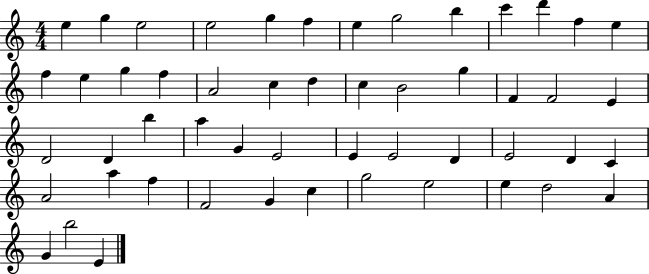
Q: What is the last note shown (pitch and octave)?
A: E4